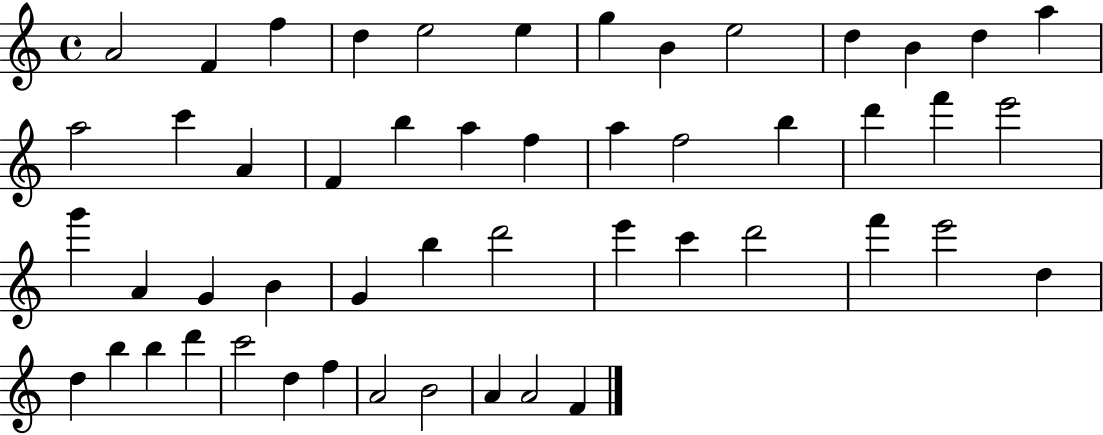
A4/h F4/q F5/q D5/q E5/h E5/q G5/q B4/q E5/h D5/q B4/q D5/q A5/q A5/h C6/q A4/q F4/q B5/q A5/q F5/q A5/q F5/h B5/q D6/q F6/q E6/h G6/q A4/q G4/q B4/q G4/q B5/q D6/h E6/q C6/q D6/h F6/q E6/h D5/q D5/q B5/q B5/q D6/q C6/h D5/q F5/q A4/h B4/h A4/q A4/h F4/q